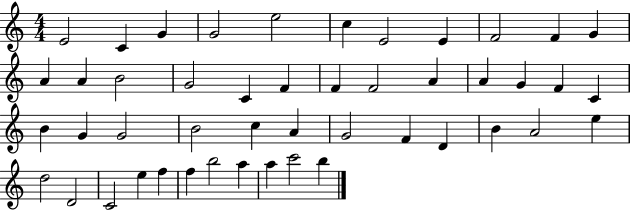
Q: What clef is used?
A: treble